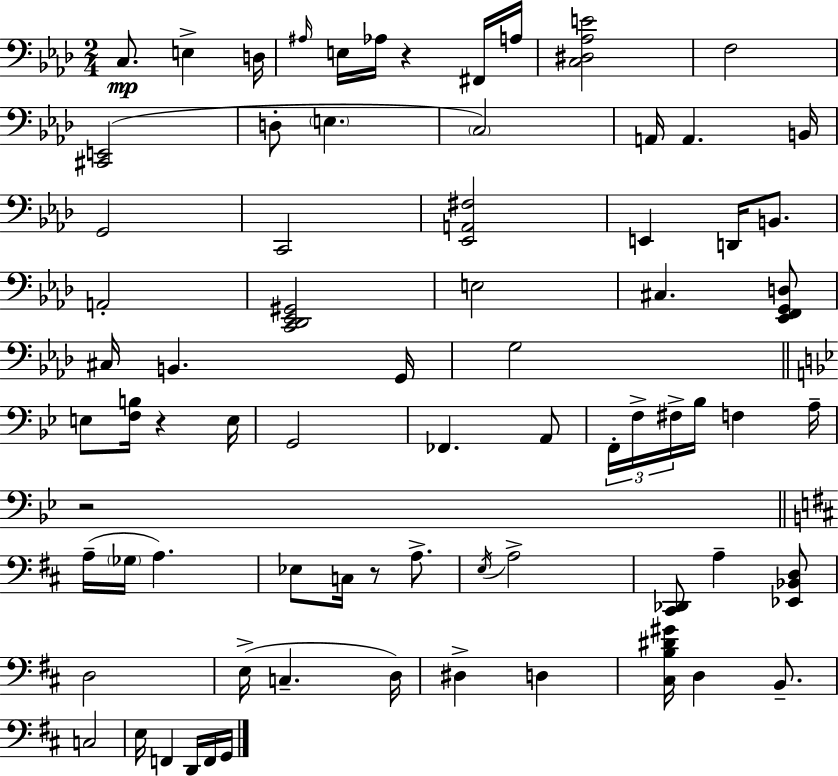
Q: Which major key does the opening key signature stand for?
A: Ab major